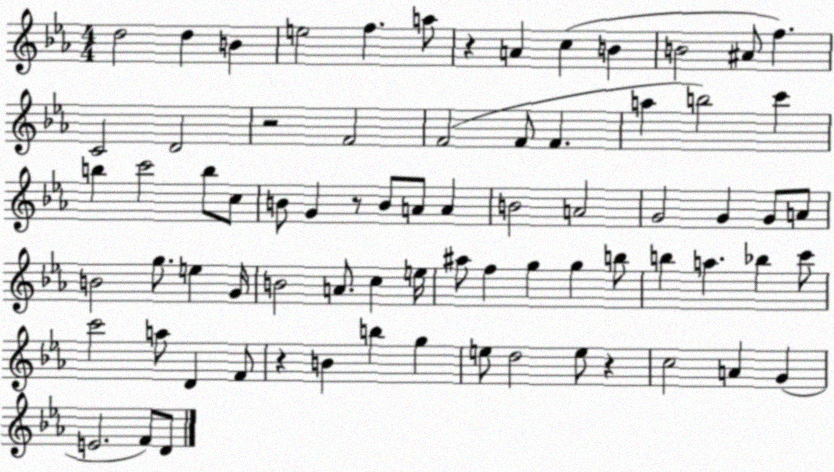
X:1
T:
M:4/4
L:1/8
K:Eb
d4 d2 =B2 | =e4 f3 =a | z2 =A2 (c2 =B2 | =B4 ^A f3) |
C4 D4 | z4 F4 | (F4 F F3 | =a2 =b4) c'2 |
=b2 c'4 =b c | =B G2 z =B =A =A2 | =B4 =A4 | G4 G2 G =A |
=B4 g3/2 =e2 G/2 | =B4 =A3/2 c2 =e/2 | ^a f2 g2 g2 =b | =b2 =a3 _b2 c' |
c'4 =a D2 F | z2 =B2 =b2 g2 | =e d4 =e z2 | c4 =A2 (G2 |
=E6 F) D |]